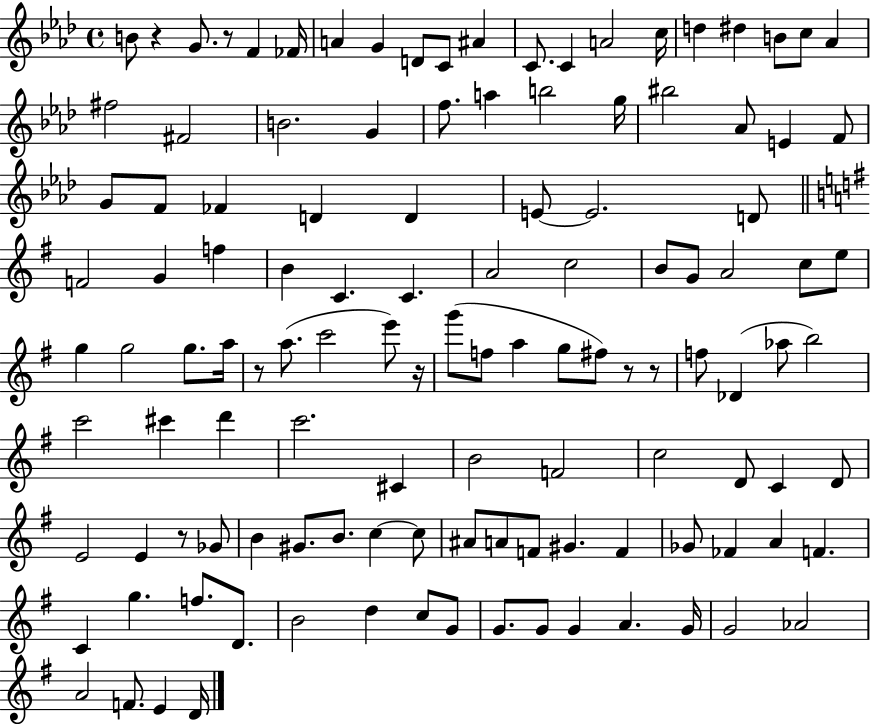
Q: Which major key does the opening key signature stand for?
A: Ab major